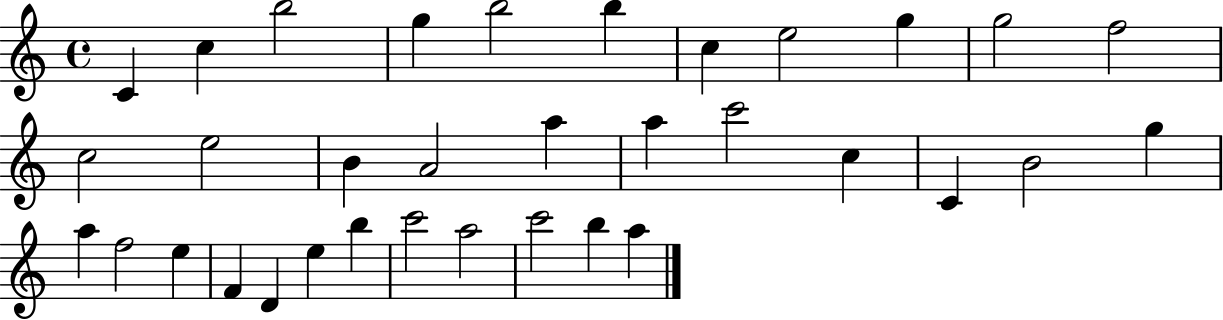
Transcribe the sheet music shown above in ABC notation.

X:1
T:
M:C
L:1/8
K:C
C2 c2 b4 | g2 b4 b2 | c2 e4 g2 | g4 f4 |
c4 e4 | B2 A4 a2 | a2 c'4 c2 | C2 B4 g2 |
a2 f4 e2 | F2 D2 e2 b2 | c'4 a4 | c'4 b2 a2 |]